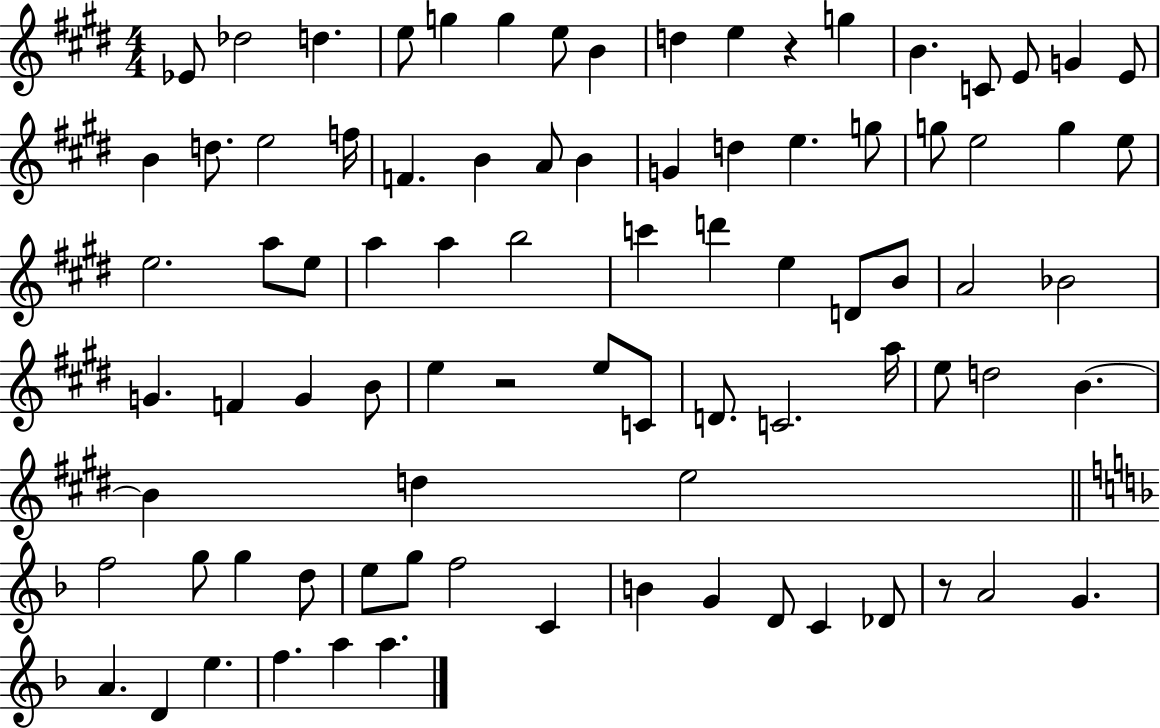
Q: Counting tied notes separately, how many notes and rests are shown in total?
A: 85